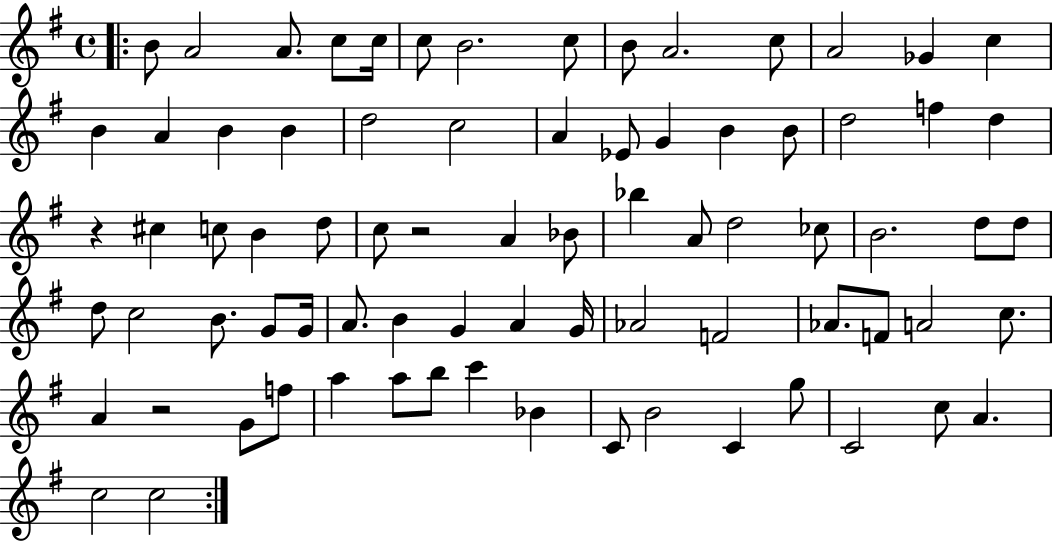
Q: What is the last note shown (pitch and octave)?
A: C5